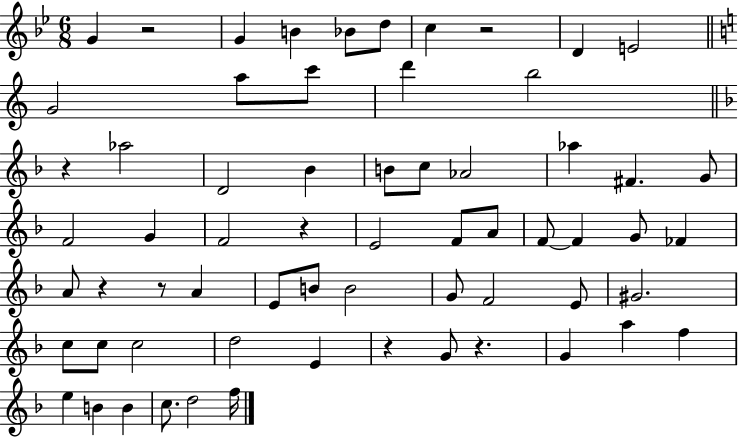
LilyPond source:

{
  \clef treble
  \numericTimeSignature
  \time 6/8
  \key bes \major
  g'4 r2 | g'4 b'4 bes'8 d''8 | c''4 r2 | d'4 e'2 | \break \bar "||" \break \key c \major g'2 a''8 c'''8 | d'''4 b''2 | \bar "||" \break \key d \minor r4 aes''2 | d'2 bes'4 | b'8 c''8 aes'2 | aes''4 fis'4. g'8 | \break f'2 g'4 | f'2 r4 | e'2 f'8 a'8 | f'8~ f'4 g'8 fes'4 | \break a'8 r4 r8 a'4 | e'8 b'8 b'2 | g'8 f'2 e'8 | gis'2. | \break c''8 c''8 c''2 | d''2 e'4 | r4 g'8 r4. | g'4 a''4 f''4 | \break e''4 b'4 b'4 | c''8. d''2 f''16 | \bar "|."
}